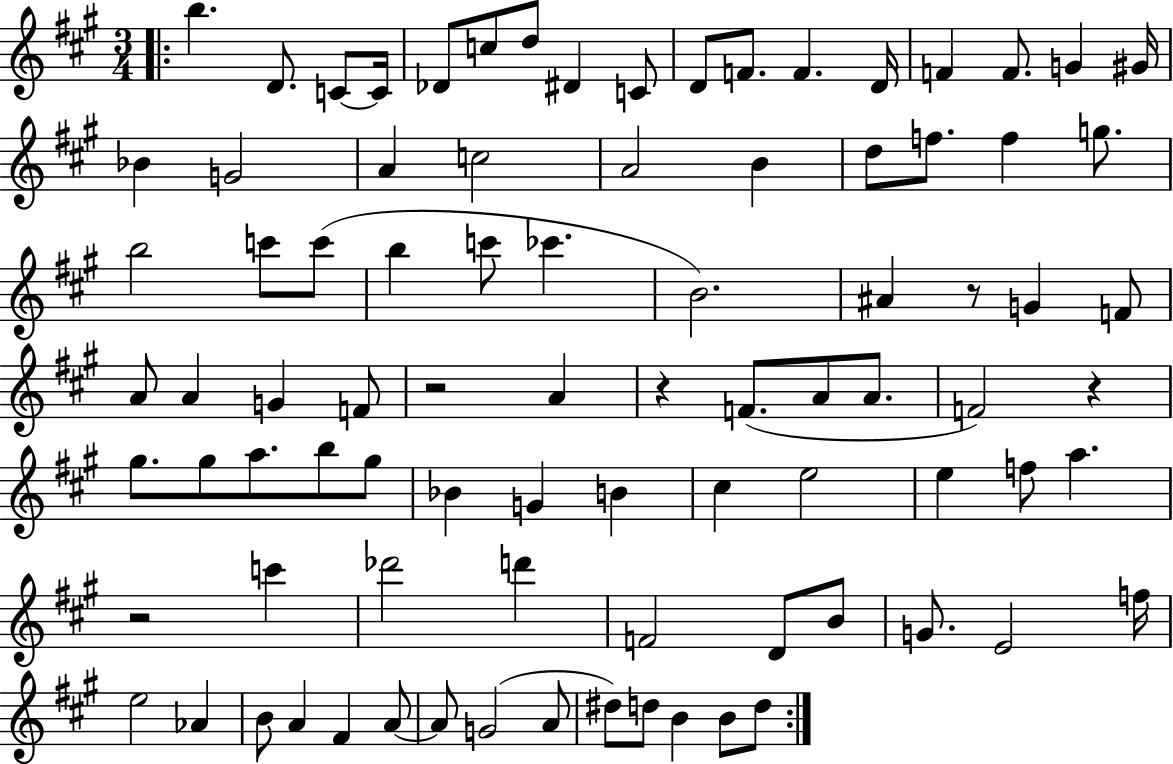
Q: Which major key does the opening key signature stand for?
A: A major